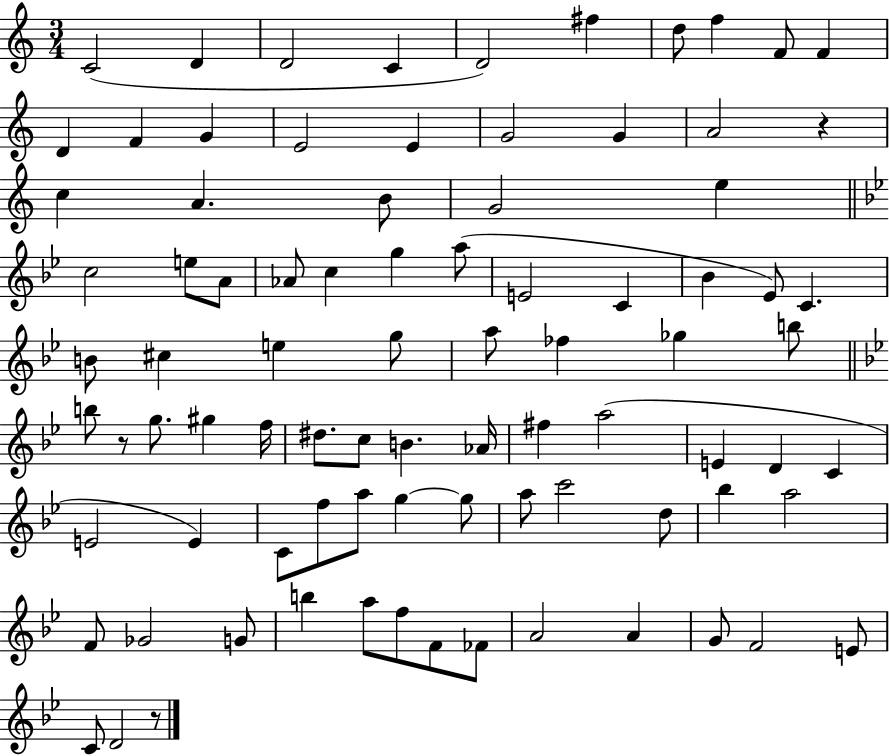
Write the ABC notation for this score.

X:1
T:
M:3/4
L:1/8
K:C
(C4 D2 | D4 C2 | D4) ^f2 | d f2 F F2 |
D2 F2 G2 | E4 E2 | G4 G2 | A4 z2 |
c2 A3 B | G4 e2 ||
K:Bb
c4 =e A | _A c2 g2 (=a | =E4 C2 | B2 E) C3 |
=B ^c2 =e2 g | a _f2 _g2 =b ||
K:Gm
=b z g3/2 ^g2 f/2 | ^d3/2 c =B3 _A/2 | ^f2 (a4 | =E2 D2 C2 |
=E4 =E2) | C f a g2- g | a c'4 d | b2 a4 |
F _G4 =G | =b2 a f F _F | A4 A2 | G F4 =E |
C D4 z |]